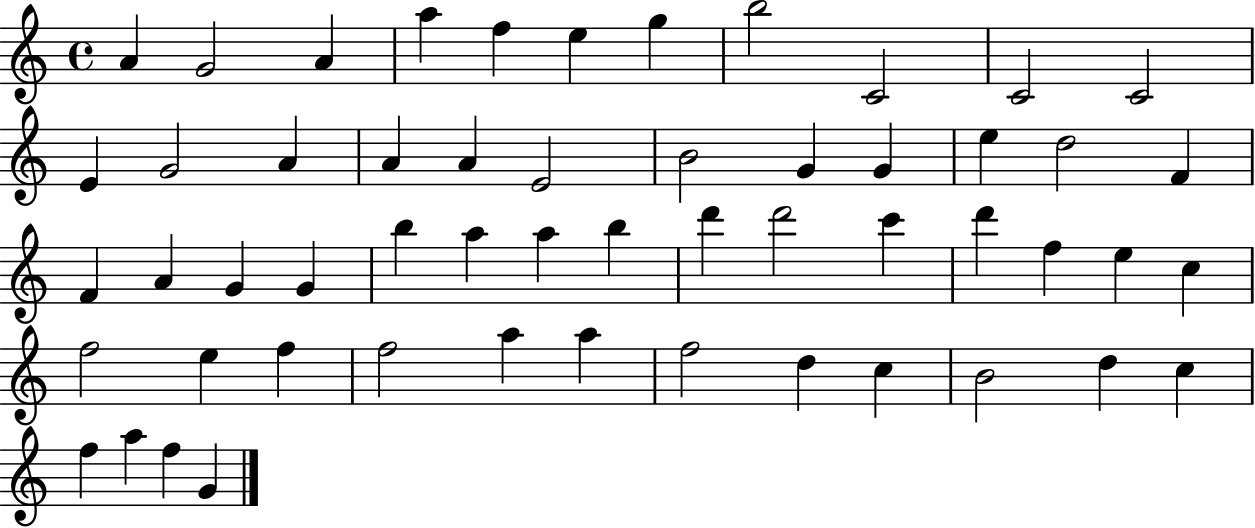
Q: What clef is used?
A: treble